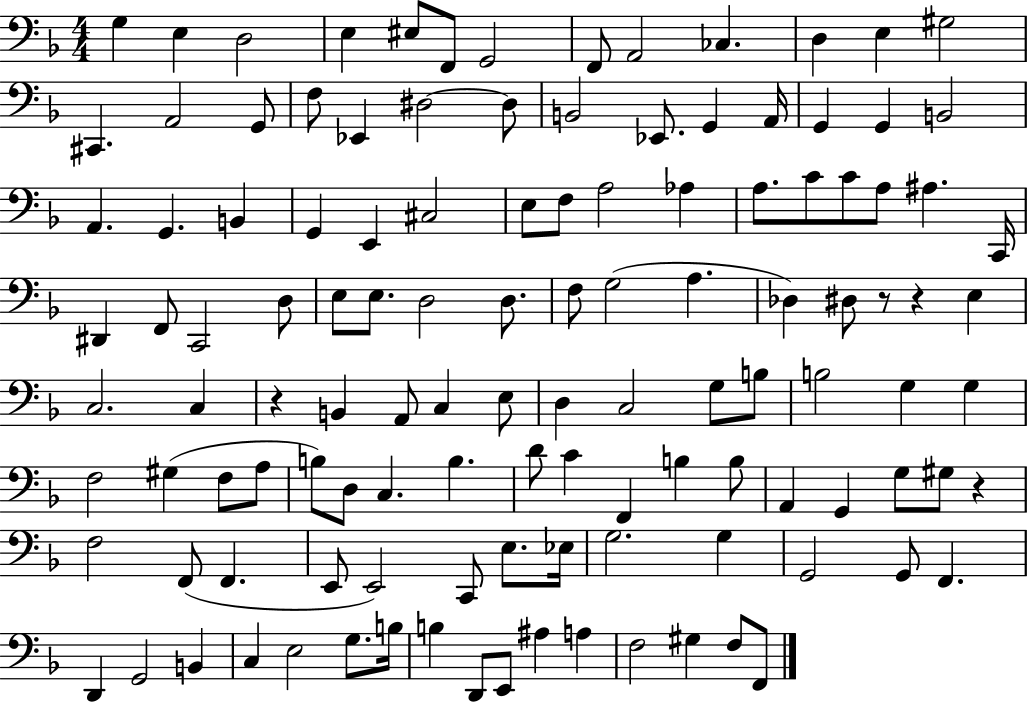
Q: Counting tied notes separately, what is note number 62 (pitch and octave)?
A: C3